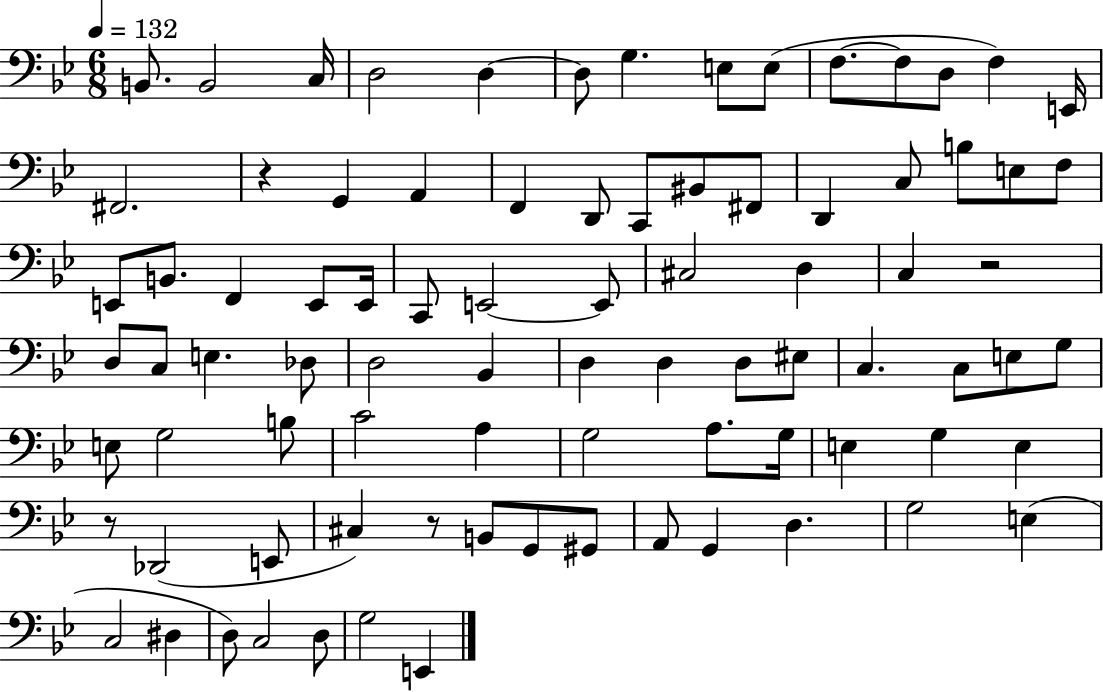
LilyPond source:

{
  \clef bass
  \numericTimeSignature
  \time 6/8
  \key bes \major
  \tempo 4 = 132
  b,8. b,2 c16 | d2 d4~ | d8 g4. e8 e8( | f8.~ f8 d8 f4) e,16 | \break fis,2. | r4 g,4 a,4 | f,4 d,8 c,8 bis,8 fis,8 | d,4 c8 b8 e8 f8 | \break e,8 b,8. f,4 e,8 e,16 | c,8 e,2~ e,8 | cis2 d4 | c4 r2 | \break d8 c8 e4. des8 | d2 bes,4 | d4 d4 d8 eis8 | c4. c8 e8 g8 | \break e8 g2 b8 | c'2 a4 | g2 a8. g16 | e4 g4 e4 | \break r8 des,2( e,8 | cis4) r8 b,8 g,8 gis,8 | a,8 g,4 d4. | g2 e4( | \break c2 dis4 | d8) c2 d8 | g2 e,4 | \bar "|."
}